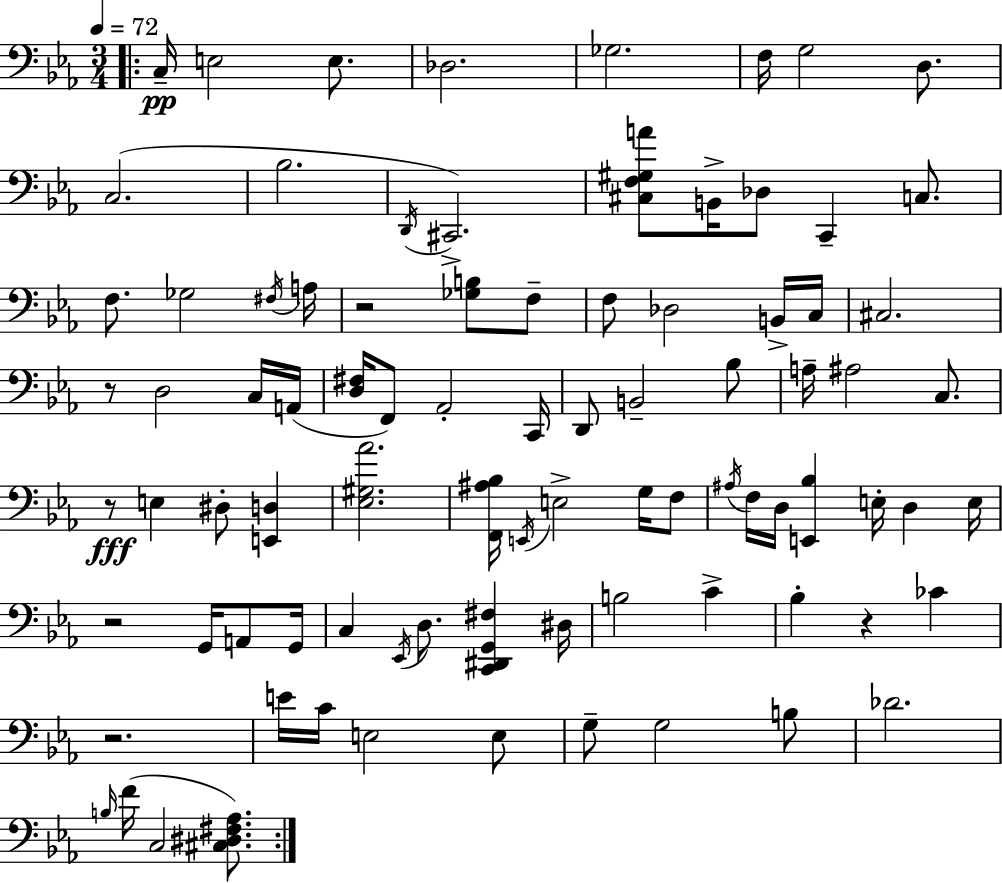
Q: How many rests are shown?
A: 6